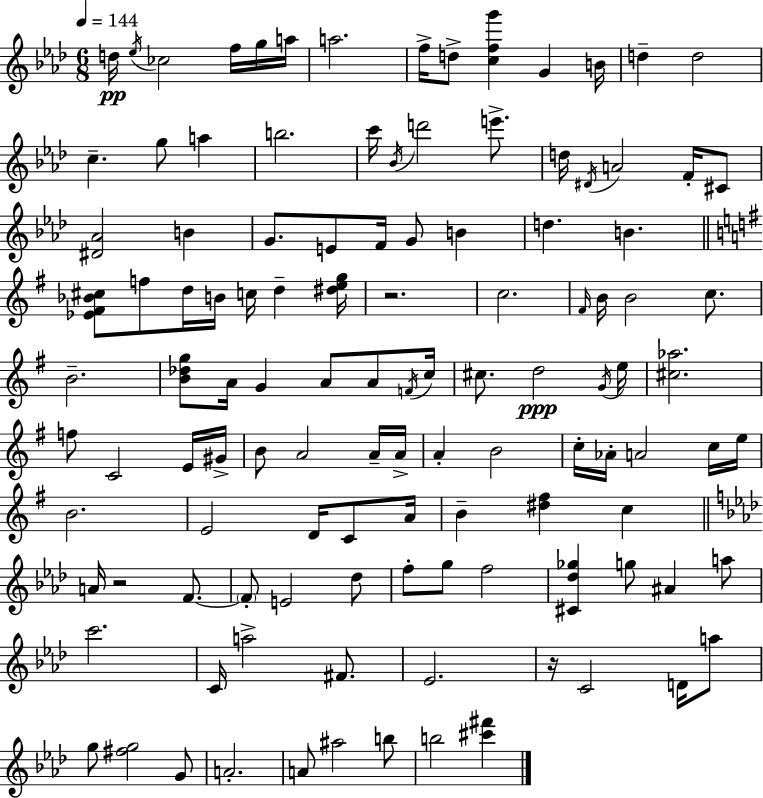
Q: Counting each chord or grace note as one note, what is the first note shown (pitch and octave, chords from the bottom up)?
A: D5